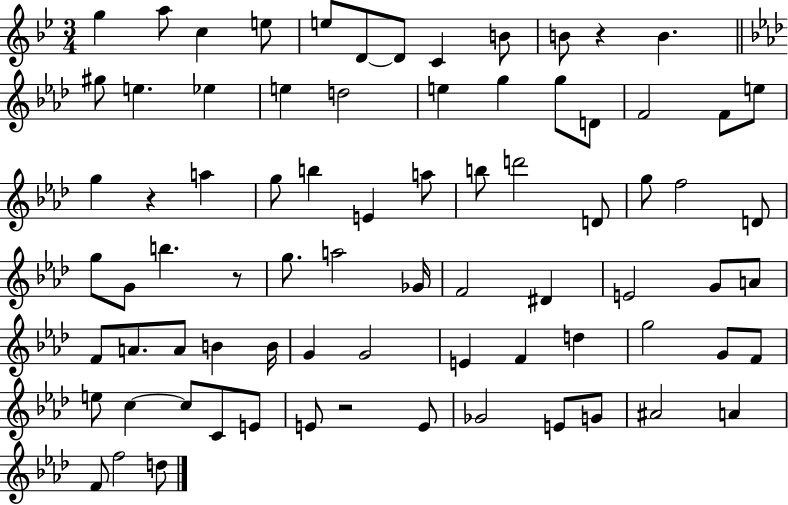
G5/q A5/e C5/q E5/e E5/e D4/e D4/e C4/q B4/e B4/e R/q B4/q. G#5/e E5/q. Eb5/q E5/q D5/h E5/q G5/q G5/e D4/e F4/h F4/e E5/e G5/q R/q A5/q G5/e B5/q E4/q A5/e B5/e D6/h D4/e G5/e F5/h D4/e G5/e G4/e B5/q. R/e G5/e. A5/h Gb4/s F4/h D#4/q E4/h G4/e A4/e F4/e A4/e. A4/e B4/q B4/s G4/q G4/h E4/q F4/q D5/q G5/h G4/e F4/e E5/e C5/q C5/e C4/e E4/e E4/e R/h E4/e Gb4/h E4/e G4/e A#4/h A4/q F4/e F5/h D5/e